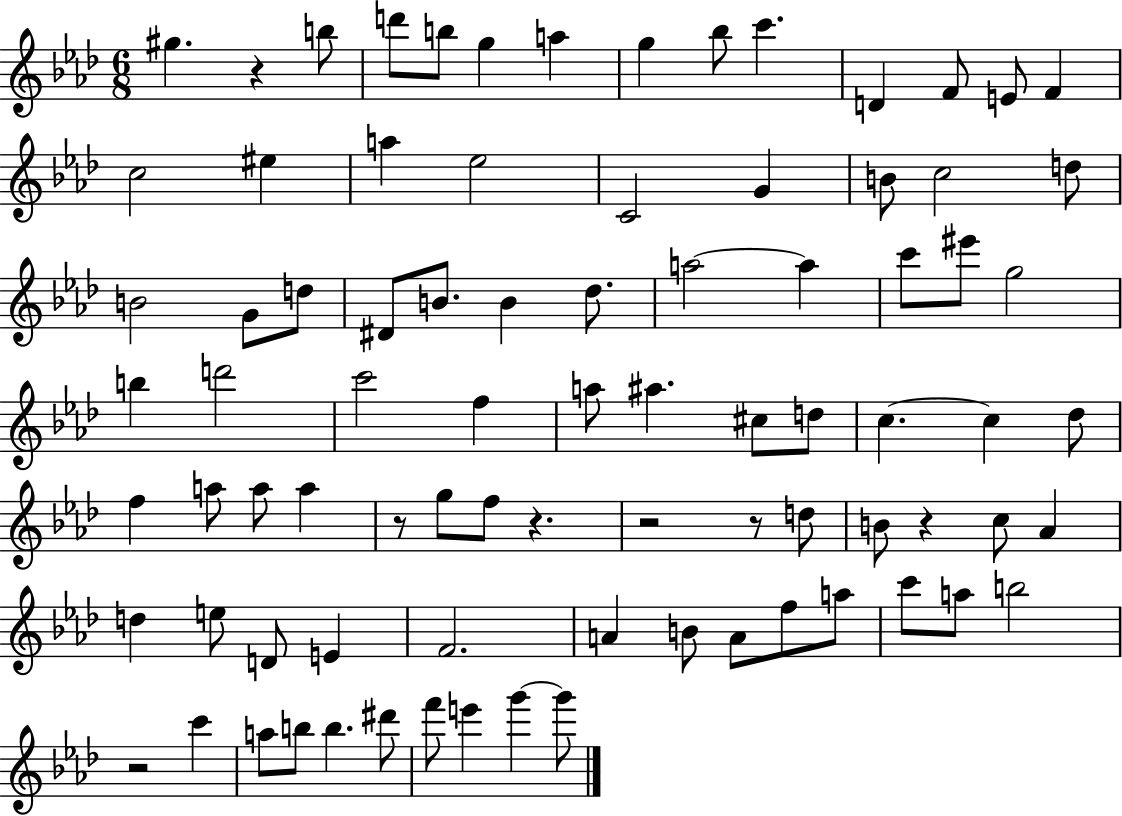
{
  \clef treble
  \numericTimeSignature
  \time 6/8
  \key aes \major
  gis''4. r4 b''8 | d'''8 b''8 g''4 a''4 | g''4 bes''8 c'''4. | d'4 f'8 e'8 f'4 | \break c''2 eis''4 | a''4 ees''2 | c'2 g'4 | b'8 c''2 d''8 | \break b'2 g'8 d''8 | dis'8 b'8. b'4 des''8. | a''2~ a''4 | c'''8 eis'''8 g''2 | \break b''4 d'''2 | c'''2 f''4 | a''8 ais''4. cis''8 d''8 | c''4.~ c''4 des''8 | \break f''4 a''8 a''8 a''4 | r8 g''8 f''8 r4. | r2 r8 d''8 | b'8 r4 c''8 aes'4 | \break d''4 e''8 d'8 e'4 | f'2. | a'4 b'8 a'8 f''8 a''8 | c'''8 a''8 b''2 | \break r2 c'''4 | a''8 b''8 b''4. dis'''8 | f'''8 e'''4 g'''4~ g'''8 | \bar "|."
}